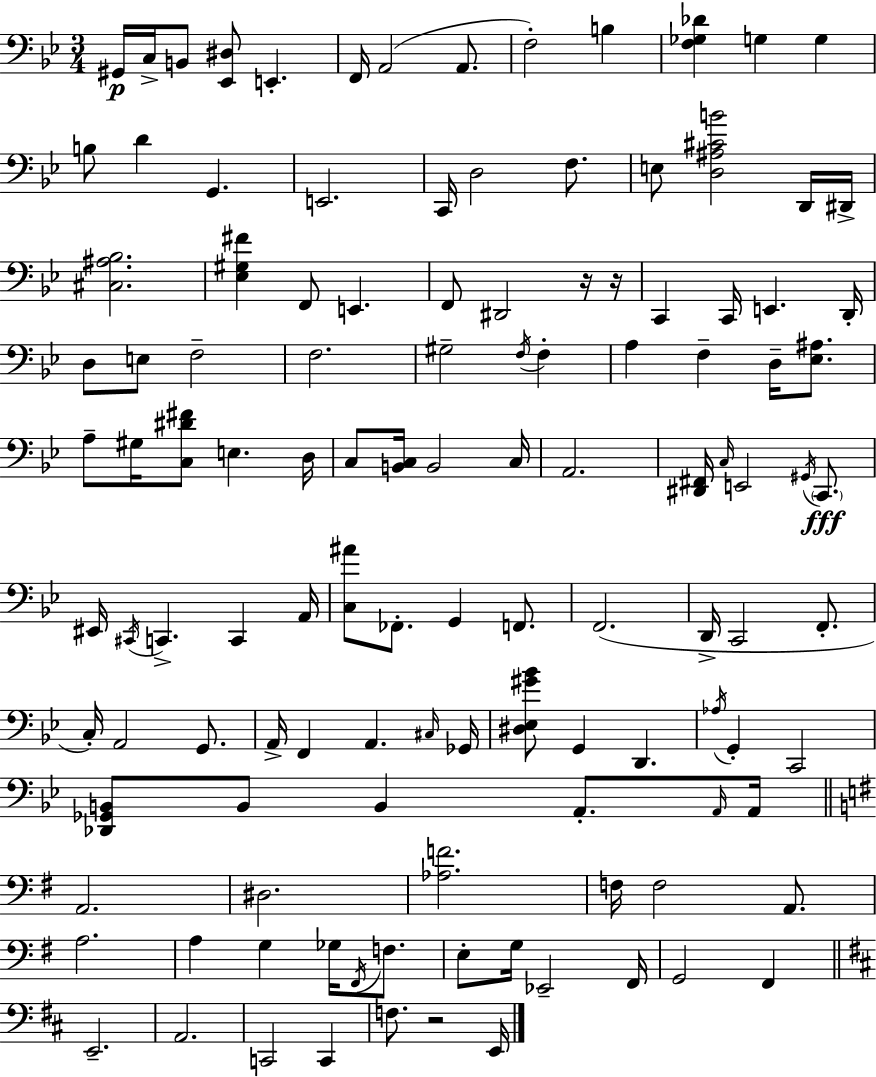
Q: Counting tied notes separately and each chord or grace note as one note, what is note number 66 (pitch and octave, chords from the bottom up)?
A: [C3,A#4]